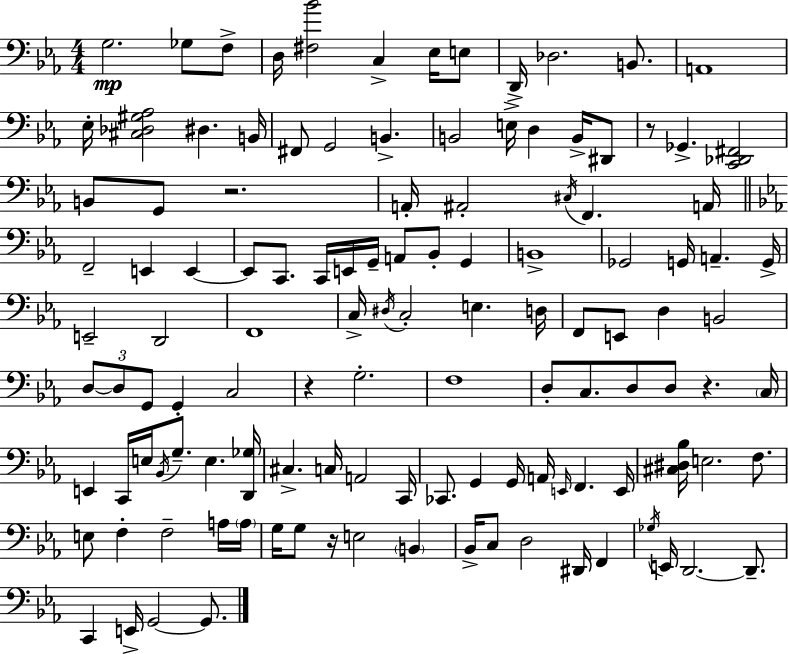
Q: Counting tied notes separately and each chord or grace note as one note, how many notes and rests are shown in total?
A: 121